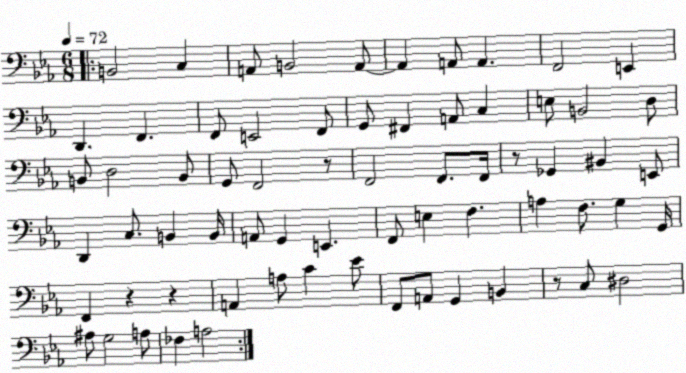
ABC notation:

X:1
T:
M:6/8
L:1/8
Q:1/4=72
K:Eb clef=bass
|: =B,,4 C,2 | =A,, =B,,4 =A,,- | =A,,2 =A,, =A,,3 | F,,4 =E,,2 |
D,,3 F,,3 | F,, =E,,4 F,, | G,, ^F,,2 =A,, C,2 | =E, =B,,4 D, |
=B,, D,4 =B,, | G,, F,,4 z | F,,4 F,,3/2 F,,/2 | z _G,,2 ^B,,2 =E,, |
D,,2 C,3/2 =B,,2 =B,,/2 | =A,, G,,2 =E,,3 | F,, =E,2 F,3 | =A,2 F,3/2 G,2 G,,/2 |
F,,2 z2 z2 | =A,,2 =A, C2 E | F,, =A,, G,,2 =B,,2 | z C, ^D,4 |
^A, G,4 =A, | _F,2 =A,4 :|